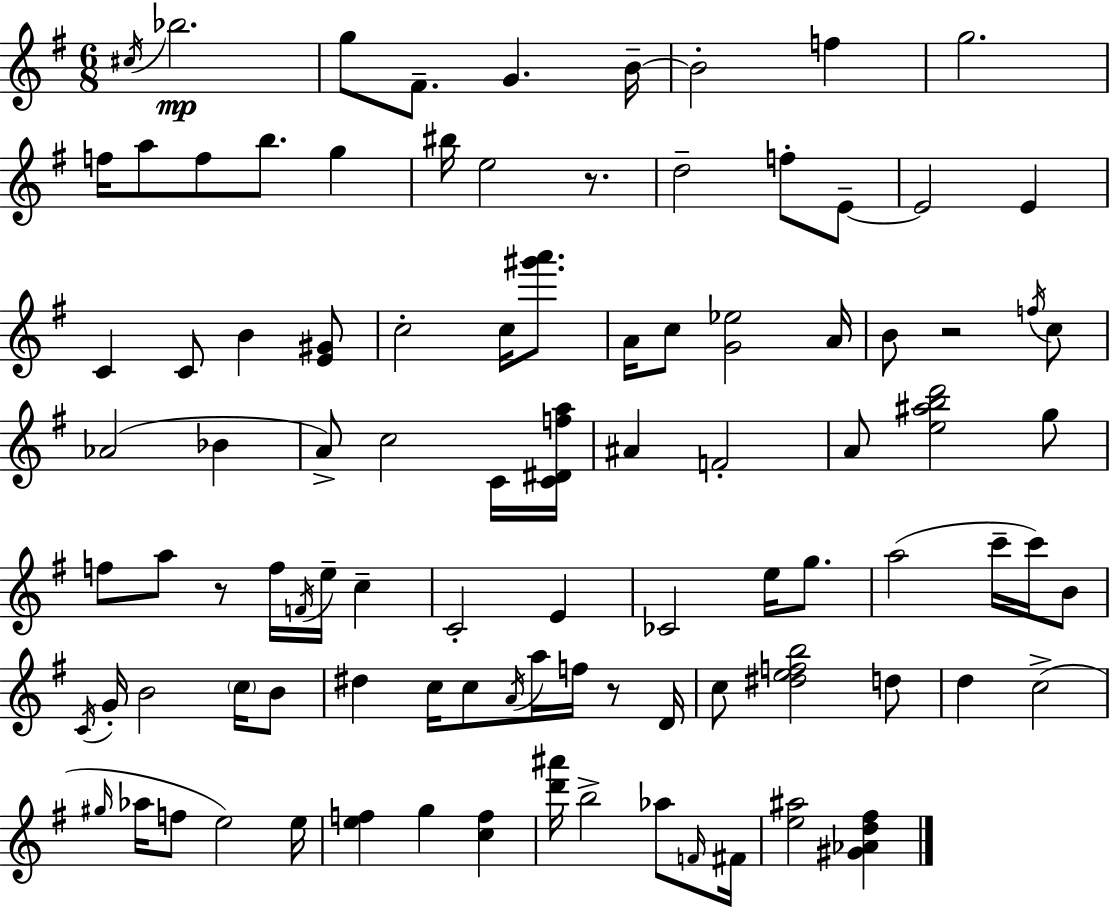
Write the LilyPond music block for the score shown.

{
  \clef treble
  \numericTimeSignature
  \time 6/8
  \key g \major
  \acciaccatura { cis''16 }\mp bes''2. | g''8 fis'8.-- g'4. b'16--~ | b'2-. f''4 | g''2. | \break f''16 a''8 f''8 b''8. g''4 | bis''16 e''2 r8. | d''2-- f''8-. e'8--~ | e'2 e'4 | \break c'4 c'8 b'4 <e' gis'>8 | c''2-. c''16 <gis''' a'''>8. | a'16 c''8 <g' ees''>2 a'16 | b'8 r2 \acciaccatura { f''16 } c''8 | \break aes'2( bes'4 | a'8->) c''2 c'16 <c' dis' f'' a''>16 | ais'4 f'2-. | a'8 <e'' ais'' b'' d'''>2 g''8 | \break f''8 a''8 r8 f''16 \acciaccatura { f'16 } e''16-- c''4-- | c'2-. e'4 | ces'2 e''16 g''8. | a''2( c'''16-- c'''16) b'8 | \break \acciaccatura { c'16 } g'16-. b'2 \parenthesize c''16 b'8 | dis''4 c''16 c''8 \acciaccatura { a'16 } a''16 f''16 r8 d'16 | c''8 <dis'' e'' f'' b''>2 d''8 | d''4 c''2->( | \break \grace { gis''16 } aes''16 f''8 e''2) e''16 | <e'' f''>4 g''4 <c'' f''>4 | <d''' ais'''>16 b''2-> aes''8 \grace { f'16 } fis'16 | <e'' ais''>2 <gis' aes' d'' fis''>4 | \break \bar "|."
}